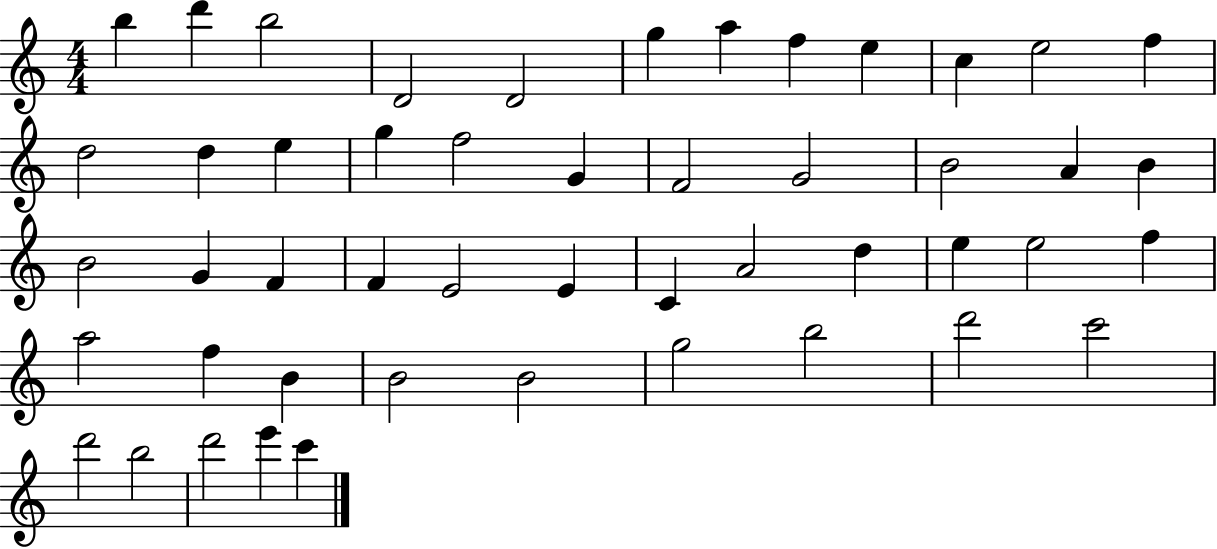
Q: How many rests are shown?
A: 0